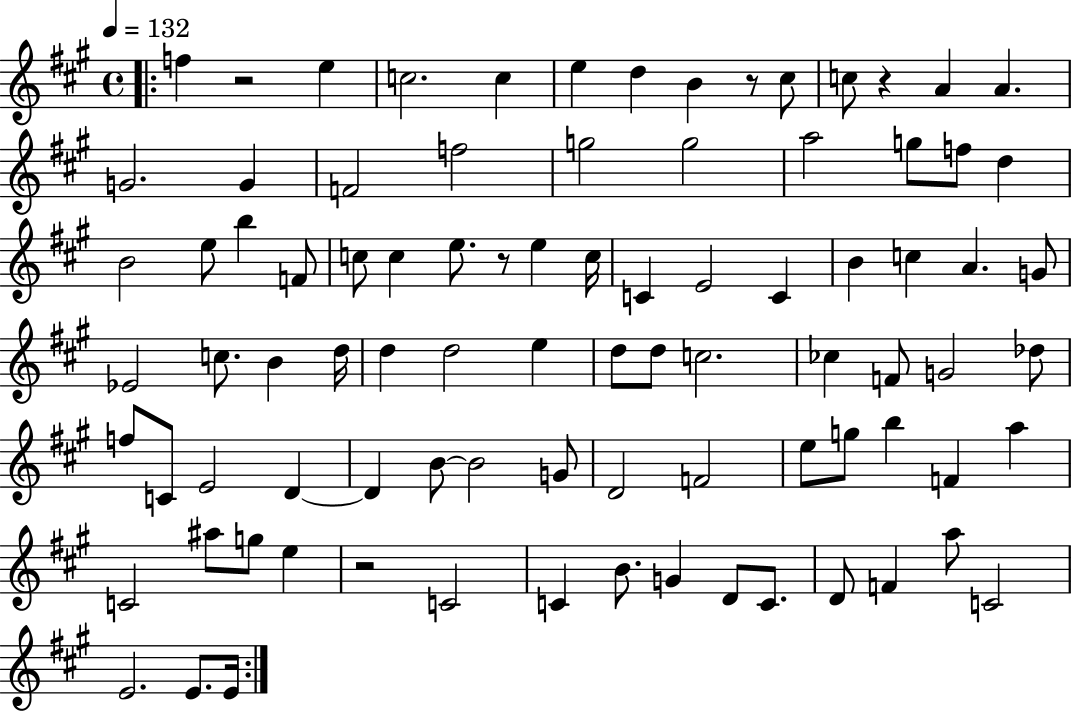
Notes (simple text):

F5/q R/h E5/q C5/h. C5/q E5/q D5/q B4/q R/e C#5/e C5/e R/q A4/q A4/q. G4/h. G4/q F4/h F5/h G5/h G5/h A5/h G5/e F5/e D5/q B4/h E5/e B5/q F4/e C5/e C5/q E5/e. R/e E5/q C5/s C4/q E4/h C4/q B4/q C5/q A4/q. G4/e Eb4/h C5/e. B4/q D5/s D5/q D5/h E5/q D5/e D5/e C5/h. Cb5/q F4/e G4/h Db5/e F5/e C4/e E4/h D4/q D4/q B4/e B4/h G4/e D4/h F4/h E5/e G5/e B5/q F4/q A5/q C4/h A#5/e G5/e E5/q R/h C4/h C4/q B4/e. G4/q D4/e C4/e. D4/e F4/q A5/e C4/h E4/h. E4/e. E4/s